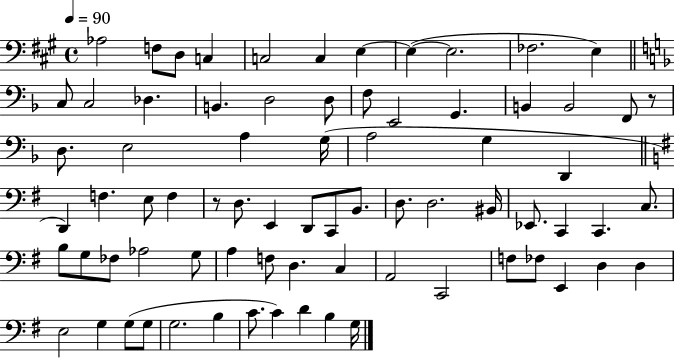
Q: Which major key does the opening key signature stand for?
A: A major